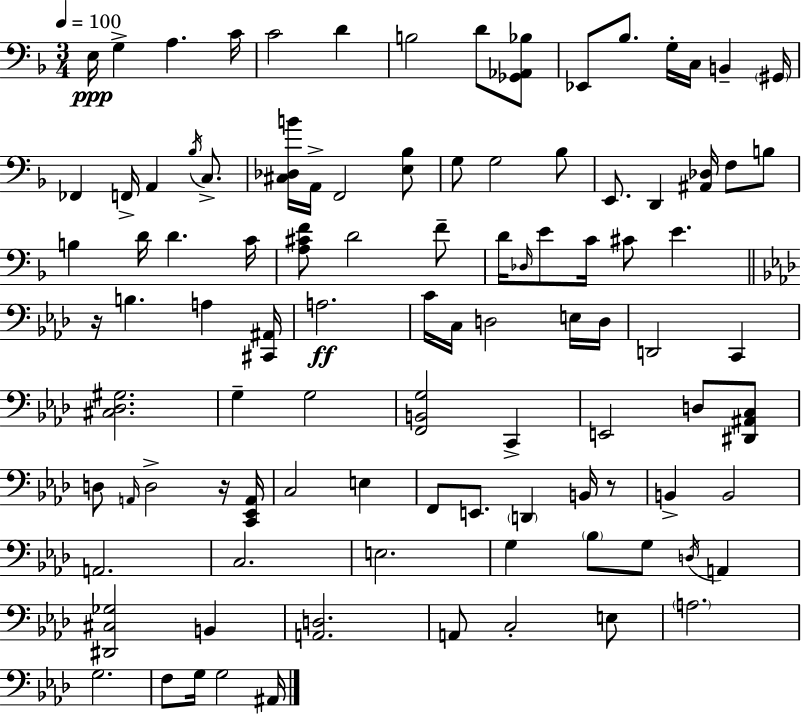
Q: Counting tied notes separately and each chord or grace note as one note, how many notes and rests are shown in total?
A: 99